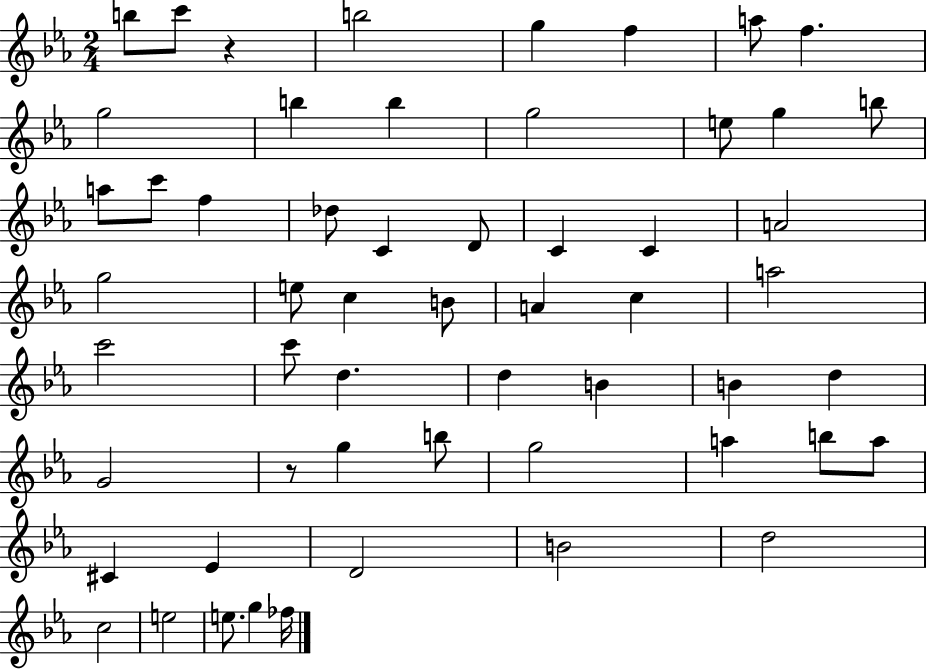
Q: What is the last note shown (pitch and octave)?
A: Fb5